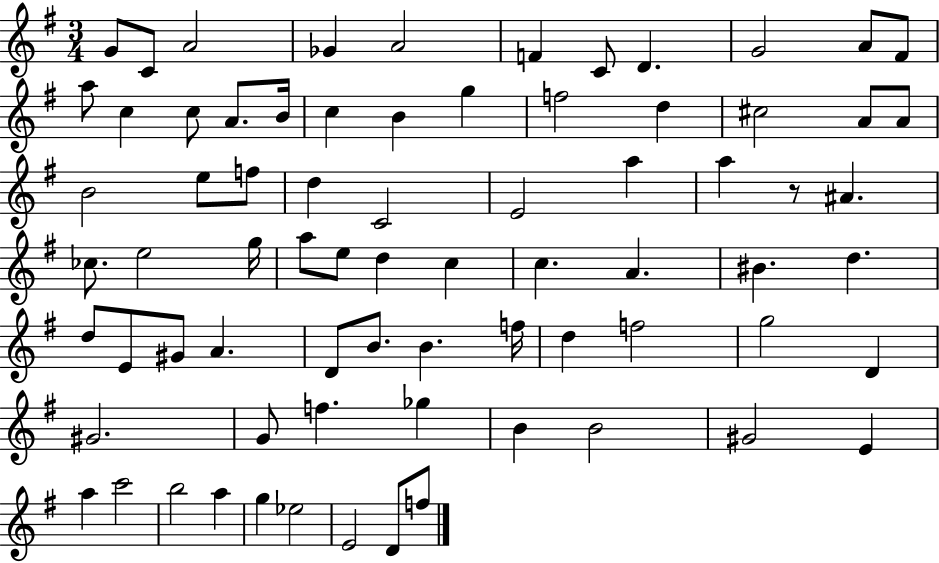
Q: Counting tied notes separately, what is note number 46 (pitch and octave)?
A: E4